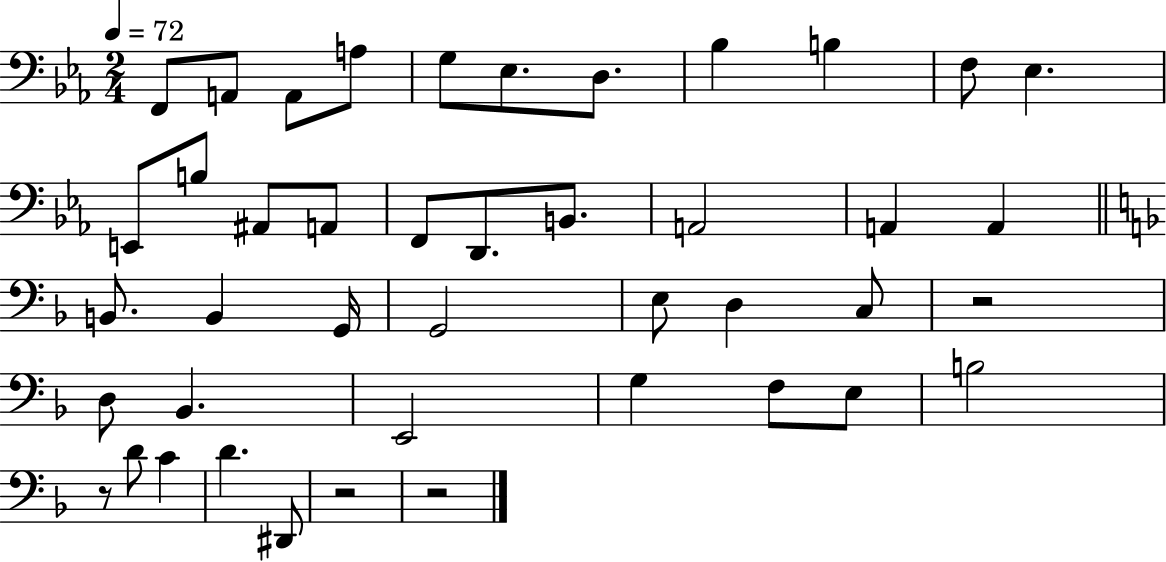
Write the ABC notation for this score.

X:1
T:
M:2/4
L:1/8
Q:1/4=72
K:Eb clef=bass
F,, =A,, =A,, =A, | G, E,3/2 D,3/2 | B,2 =B,2 | F, E,3 |
=E,, =B, ^A,, =A,, | F,, D,,3/2 =B,,3/2 | =A,,4 | =A,,2 =A,,2 ||
K:F clef=bass
=B,,3/2 =B,,2 G,,/2 | G,,4 | E, D,2 C, | z4 |
D, B,,3 | E,,4 | G,2 F, E, | =B,4 |
z D C2 | D3 ^D,, | z4 | z4 |]